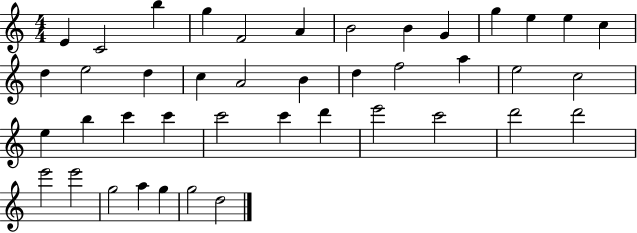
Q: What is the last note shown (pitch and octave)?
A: D5